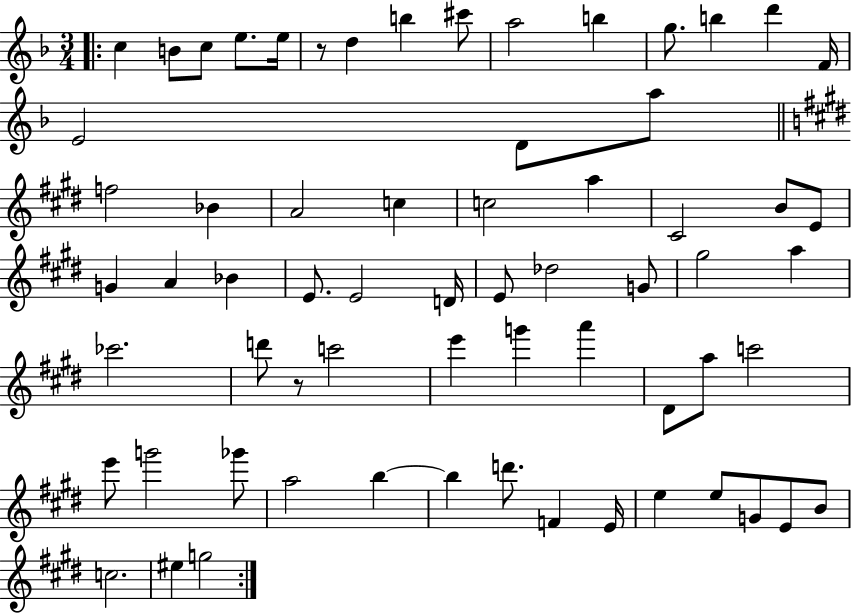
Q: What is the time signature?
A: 3/4